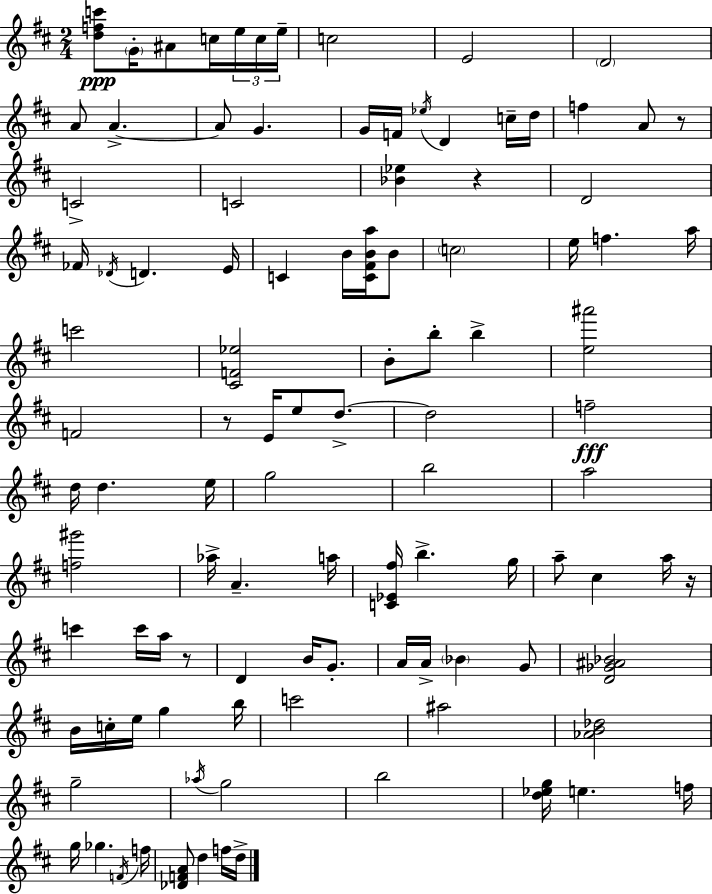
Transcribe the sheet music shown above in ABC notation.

X:1
T:
M:2/4
L:1/8
K:D
!ppp![d=f=c'] .G/2 ^A =c/2 (3e/2 =c/2 !tenuto!e/2 | =c4 | E4 | D4 |
A !accent!A3- | A G3 | G/2 =F/2 {/_e/2} D2 !tenuto!=c/2 d/2 | =f2 A z |
!accent!=C4 | =C4 | [_B_e]2 z2 | D4 |
_F/2 {/_D/2} =D3 E/2 | =C2 B/2 [=CFBa]/2 B | =c4 | e/2 =f3 a/2 |
=c'4 | [C=F_e]4 | .B .b !accent!b2 | [e^a']4 |
=F4 | z E/2 e !accent!d3/2- | d4 | !fff!!tenuto!=f4 |
d/2 d3 e/2 | g4 | b4 | a4 |
[=f^g']4 | !accent!_a/2 !tenuto!=A3 =a/2 | [=C_Ef]/2 !accent!b3 g/2 | !tenuto!a c2 a/2 z/2 |
=c'2 =c'/2 a/2 z | D2 B/2 .G3/2 | A/2 !accent!A/2 _B2 G | [D_G^A_B]4 |
B/2 .=c/2 e/2 g2 b/2 | =c'4 | ^a4 | [_AB_d]4 |
!tenuto!g4 | {/_a/2} g4 | b4 | [d_eg]/2 =e3 =f/2 |
g/2 _g3 {/=F/2} =f/2 | [_D=FA] =d2 =f/2 !accent!=d/2 |]